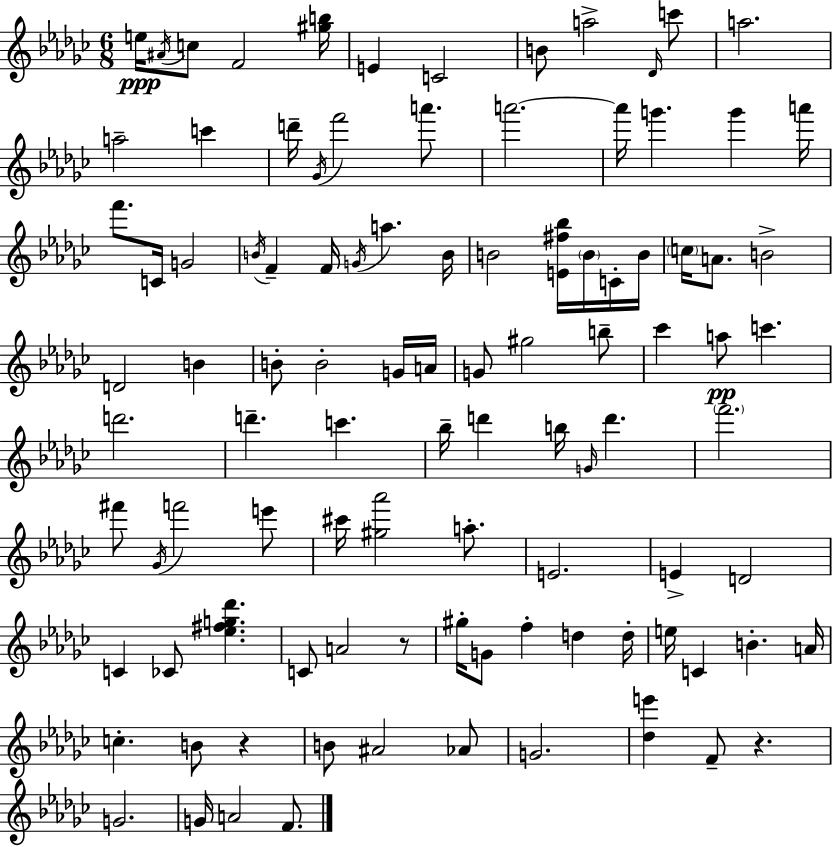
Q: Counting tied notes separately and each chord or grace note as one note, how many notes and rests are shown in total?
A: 100